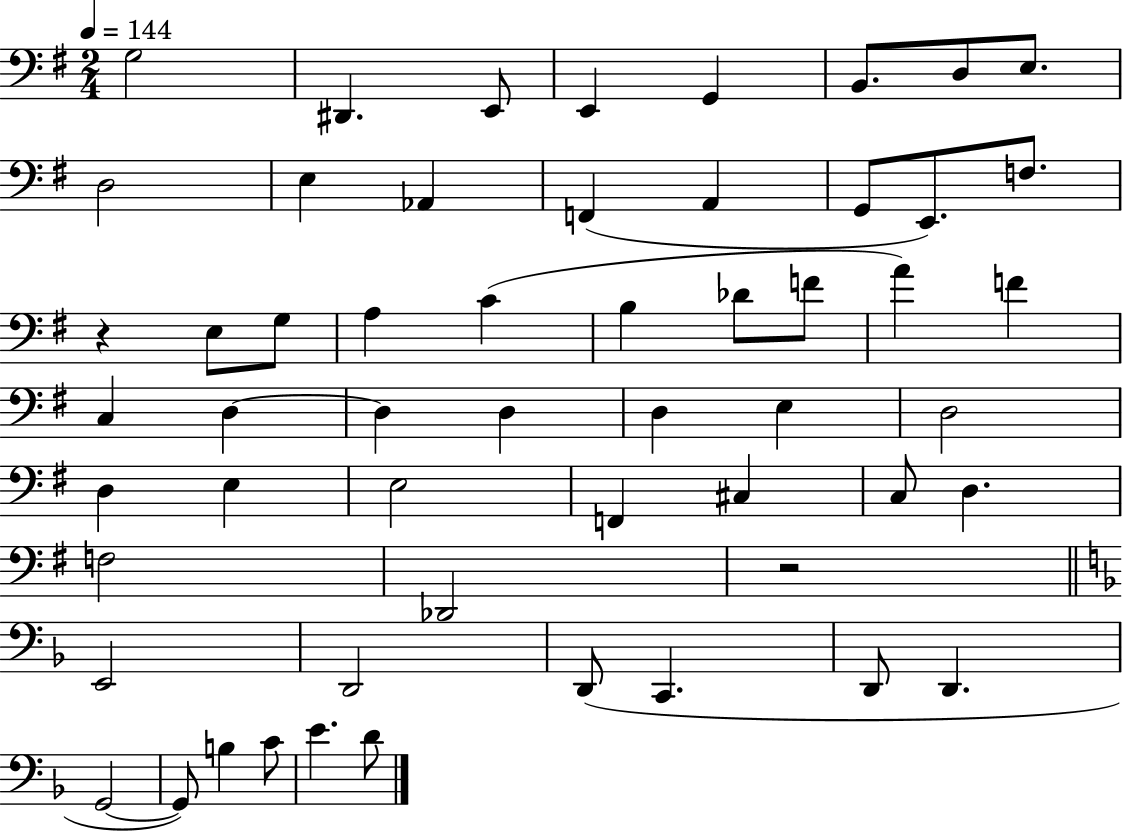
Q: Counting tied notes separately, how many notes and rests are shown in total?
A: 55